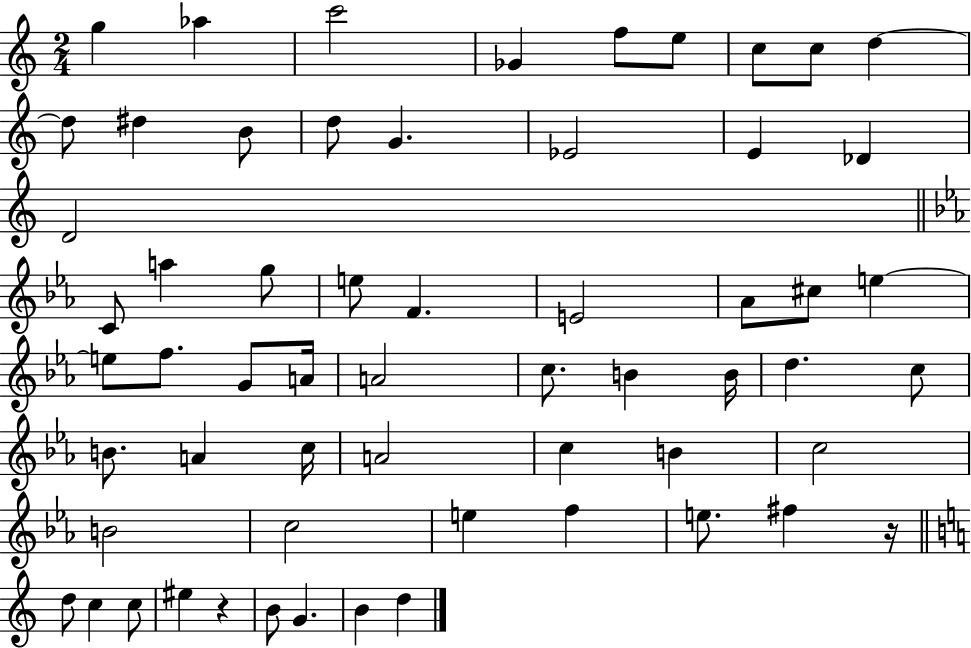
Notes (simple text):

G5/q Ab5/q C6/h Gb4/q F5/e E5/e C5/e C5/e D5/q D5/e D#5/q B4/e D5/e G4/q. Eb4/h E4/q Db4/q D4/h C4/e A5/q G5/e E5/e F4/q. E4/h Ab4/e C#5/e E5/q E5/e F5/e. G4/e A4/s A4/h C5/e. B4/q B4/s D5/q. C5/e B4/e. A4/q C5/s A4/h C5/q B4/q C5/h B4/h C5/h E5/q F5/q E5/e. F#5/q R/s D5/e C5/q C5/e E#5/q R/q B4/e G4/q. B4/q D5/q